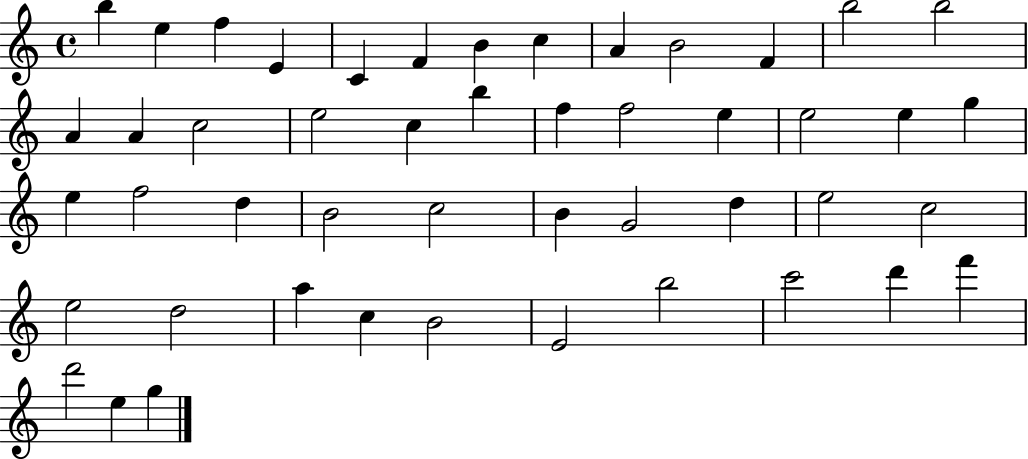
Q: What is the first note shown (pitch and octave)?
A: B5